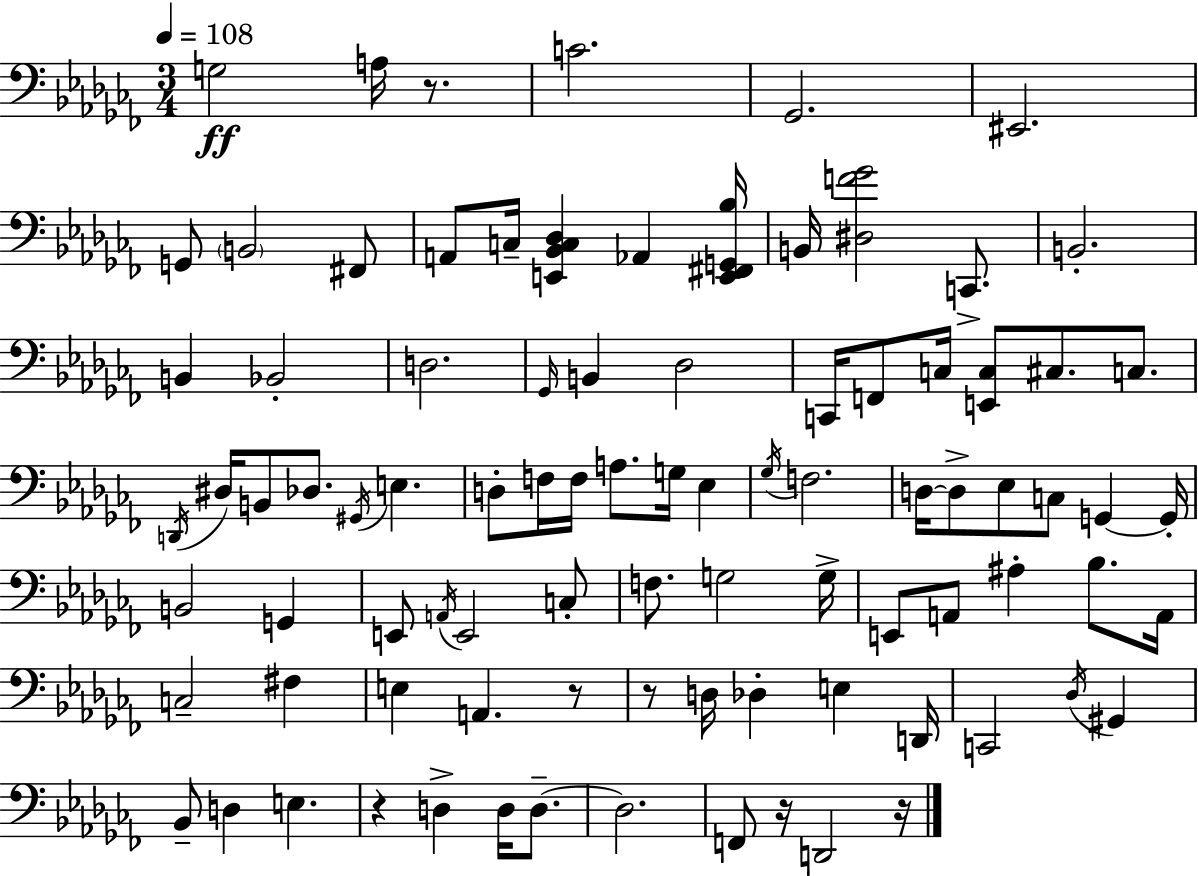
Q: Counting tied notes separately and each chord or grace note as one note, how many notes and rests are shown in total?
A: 89